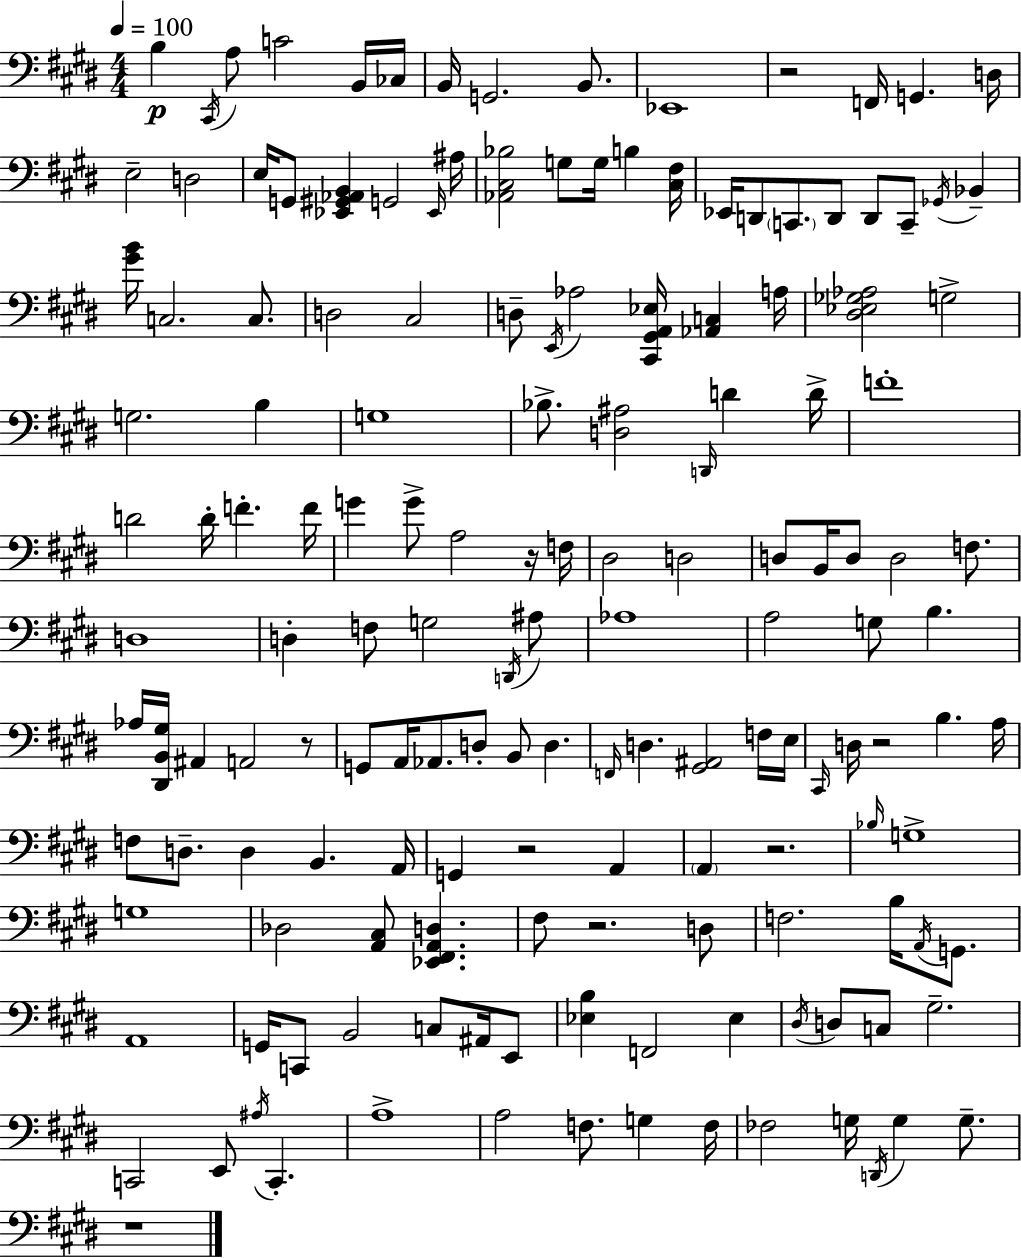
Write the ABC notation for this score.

X:1
T:
M:4/4
L:1/8
Q:1/4=100
K:E clef=bass
!p!B,2 {/C,,/2} A, =C4 B,,/2 _C,/2 | B,,/2 =G,,6 B,,3/2 | _E,,8 | z4 =F,,/2 =G,,3 =D,/2 |
!tenuto!E,4 =D,4 | E,/2 =G,, [_E,,^G,,_A,,B,,]2 =G,,4 {_E,,/2} ^A,/2 | [_A,,C,_B,]4 =G, =G,/2 =B,2 [C,F,]/2 | _E,,/2 =D,, =C,,3/2 =D,, =D,, !tenuto!=C,, {/_G,,/2} !tenuto!_B,,2 |
[GB]/2 =C,6 =C,3/2 | =D,4 C,4 | !tenuto!=D, {/E,,/2} _A,4 [C,,G,,=A,,_E,]/2 [_A,,=C,]2 =A,/2 | [D,_E,_G,_A,]4 !accent!=G,4 |
=G,6 B,2 | =G,8 | !accent!_B,3/2 [=D,^A,]4 {=D,,/2} =D2 !accent!=D/2 | .=F8 |
=D4 .=D/2 .=F3 =F/2 | =G2 !accent!=G A,4 z/2 =F,/2 | D,4 =D,4 | =D, B,,/2 =D, =D,4 =F,3/2 |
=D,8 | .=D,2 =F, =G,4 {/=D,,/2} ^A, | _A,8 | A,4 =G, B,3 |
_A,/2 [D,,B,,G,]/2 ^A,,2 =A,,4 z | =G,, A,,/2 _A,,3/2 .=D, B,, =D,3 | {=F,,/2} =D,3 [G,,^A,,]4 =F,/2 E,/2 | {C,,/2} =D,/2 z4 B,3 A,/2 |
=F, !tenuto!=D,3/2 =D,2 B,,3 A,,/2 | =G,,2 z4 A,,2 | A,,2 z6 | {_B,/2} !accent!=G,8 |
=G,8 | _D,4 [A,,C,] [_E,,F,,A,,=D,]3 | F, z6 =D, | =F,6 B,/2 {/A,,/2} =G,,3/2 |
A,,8 | =G,,/2 =C,, B,,4 =C, ^A,,/2 E,, | [_E,B,]2 =F,,4 _E,2 | {/D,/2} =D, =C, !tenuto!G,6 |
=C,,4 E,, {/^A,/2} .=C,,3 | !accent!A,8 | A,4 =F,3/2 =G,2 =F,/2 | _F,4 =G,/2 {/=D,,/2} =G,2 !tenuto!=G,3/2 |
z8 |]